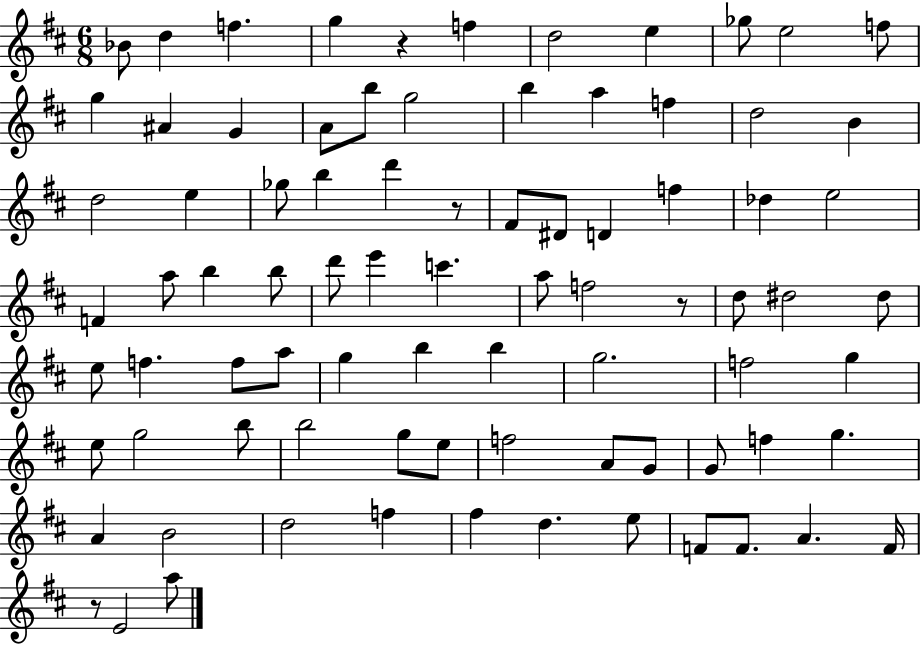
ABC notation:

X:1
T:
M:6/8
L:1/8
K:D
_B d2 =f3 | g2 z2 =f2 | d4 e2 | _g e4 =f |
g2 ^A2 G2 | A b g4 | b2 a2 =f2 | d4 B2 |
d4 e2 | _g b2 d'2 z | F ^D =D2 =f2 | _d2 e4 |
=F2 a b2 b | d' e'2 =c'3 | a =f4 z | d ^d4 ^d |
e =f3 =f a | g2 b2 b2 | g6 | =f4 g2 |
e g4 b | b4 g e | =f4 A G | G =f2 g3 |
A2 B4 | d4 =f2 | f2 d3 e | =F =F3/2 A3 =F/2 |
z E4 a |]